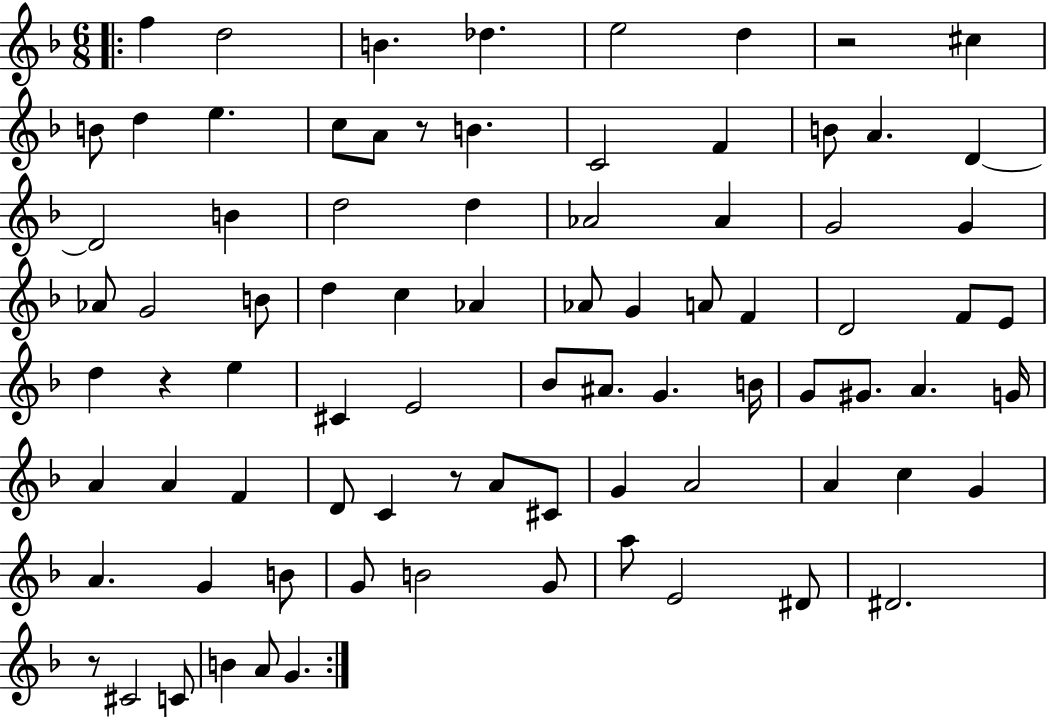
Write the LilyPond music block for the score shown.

{
  \clef treble
  \numericTimeSignature
  \time 6/8
  \key f \major
  \repeat volta 2 { \bar ".|:" f''4 d''2 | b'4. des''4. | e''2 d''4 | r2 cis''4 | \break b'8 d''4 e''4. | c''8 a'8 r8 b'4. | c'2 f'4 | b'8 a'4. d'4~ | \break d'2 b'4 | d''2 d''4 | aes'2 aes'4 | g'2 g'4 | \break aes'8 g'2 b'8 | d''4 c''4 aes'4 | aes'8 g'4 a'8 f'4 | d'2 f'8 e'8 | \break d''4 r4 e''4 | cis'4 e'2 | bes'8 ais'8. g'4. b'16 | g'8 gis'8. a'4. g'16 | \break a'4 a'4 f'4 | d'8 c'4 r8 a'8 cis'8 | g'4 a'2 | a'4 c''4 g'4 | \break a'4. g'4 b'8 | g'8 b'2 g'8 | a''8 e'2 dis'8 | dis'2. | \break r8 cis'2 c'8 | b'4 a'8 g'4. | }
}